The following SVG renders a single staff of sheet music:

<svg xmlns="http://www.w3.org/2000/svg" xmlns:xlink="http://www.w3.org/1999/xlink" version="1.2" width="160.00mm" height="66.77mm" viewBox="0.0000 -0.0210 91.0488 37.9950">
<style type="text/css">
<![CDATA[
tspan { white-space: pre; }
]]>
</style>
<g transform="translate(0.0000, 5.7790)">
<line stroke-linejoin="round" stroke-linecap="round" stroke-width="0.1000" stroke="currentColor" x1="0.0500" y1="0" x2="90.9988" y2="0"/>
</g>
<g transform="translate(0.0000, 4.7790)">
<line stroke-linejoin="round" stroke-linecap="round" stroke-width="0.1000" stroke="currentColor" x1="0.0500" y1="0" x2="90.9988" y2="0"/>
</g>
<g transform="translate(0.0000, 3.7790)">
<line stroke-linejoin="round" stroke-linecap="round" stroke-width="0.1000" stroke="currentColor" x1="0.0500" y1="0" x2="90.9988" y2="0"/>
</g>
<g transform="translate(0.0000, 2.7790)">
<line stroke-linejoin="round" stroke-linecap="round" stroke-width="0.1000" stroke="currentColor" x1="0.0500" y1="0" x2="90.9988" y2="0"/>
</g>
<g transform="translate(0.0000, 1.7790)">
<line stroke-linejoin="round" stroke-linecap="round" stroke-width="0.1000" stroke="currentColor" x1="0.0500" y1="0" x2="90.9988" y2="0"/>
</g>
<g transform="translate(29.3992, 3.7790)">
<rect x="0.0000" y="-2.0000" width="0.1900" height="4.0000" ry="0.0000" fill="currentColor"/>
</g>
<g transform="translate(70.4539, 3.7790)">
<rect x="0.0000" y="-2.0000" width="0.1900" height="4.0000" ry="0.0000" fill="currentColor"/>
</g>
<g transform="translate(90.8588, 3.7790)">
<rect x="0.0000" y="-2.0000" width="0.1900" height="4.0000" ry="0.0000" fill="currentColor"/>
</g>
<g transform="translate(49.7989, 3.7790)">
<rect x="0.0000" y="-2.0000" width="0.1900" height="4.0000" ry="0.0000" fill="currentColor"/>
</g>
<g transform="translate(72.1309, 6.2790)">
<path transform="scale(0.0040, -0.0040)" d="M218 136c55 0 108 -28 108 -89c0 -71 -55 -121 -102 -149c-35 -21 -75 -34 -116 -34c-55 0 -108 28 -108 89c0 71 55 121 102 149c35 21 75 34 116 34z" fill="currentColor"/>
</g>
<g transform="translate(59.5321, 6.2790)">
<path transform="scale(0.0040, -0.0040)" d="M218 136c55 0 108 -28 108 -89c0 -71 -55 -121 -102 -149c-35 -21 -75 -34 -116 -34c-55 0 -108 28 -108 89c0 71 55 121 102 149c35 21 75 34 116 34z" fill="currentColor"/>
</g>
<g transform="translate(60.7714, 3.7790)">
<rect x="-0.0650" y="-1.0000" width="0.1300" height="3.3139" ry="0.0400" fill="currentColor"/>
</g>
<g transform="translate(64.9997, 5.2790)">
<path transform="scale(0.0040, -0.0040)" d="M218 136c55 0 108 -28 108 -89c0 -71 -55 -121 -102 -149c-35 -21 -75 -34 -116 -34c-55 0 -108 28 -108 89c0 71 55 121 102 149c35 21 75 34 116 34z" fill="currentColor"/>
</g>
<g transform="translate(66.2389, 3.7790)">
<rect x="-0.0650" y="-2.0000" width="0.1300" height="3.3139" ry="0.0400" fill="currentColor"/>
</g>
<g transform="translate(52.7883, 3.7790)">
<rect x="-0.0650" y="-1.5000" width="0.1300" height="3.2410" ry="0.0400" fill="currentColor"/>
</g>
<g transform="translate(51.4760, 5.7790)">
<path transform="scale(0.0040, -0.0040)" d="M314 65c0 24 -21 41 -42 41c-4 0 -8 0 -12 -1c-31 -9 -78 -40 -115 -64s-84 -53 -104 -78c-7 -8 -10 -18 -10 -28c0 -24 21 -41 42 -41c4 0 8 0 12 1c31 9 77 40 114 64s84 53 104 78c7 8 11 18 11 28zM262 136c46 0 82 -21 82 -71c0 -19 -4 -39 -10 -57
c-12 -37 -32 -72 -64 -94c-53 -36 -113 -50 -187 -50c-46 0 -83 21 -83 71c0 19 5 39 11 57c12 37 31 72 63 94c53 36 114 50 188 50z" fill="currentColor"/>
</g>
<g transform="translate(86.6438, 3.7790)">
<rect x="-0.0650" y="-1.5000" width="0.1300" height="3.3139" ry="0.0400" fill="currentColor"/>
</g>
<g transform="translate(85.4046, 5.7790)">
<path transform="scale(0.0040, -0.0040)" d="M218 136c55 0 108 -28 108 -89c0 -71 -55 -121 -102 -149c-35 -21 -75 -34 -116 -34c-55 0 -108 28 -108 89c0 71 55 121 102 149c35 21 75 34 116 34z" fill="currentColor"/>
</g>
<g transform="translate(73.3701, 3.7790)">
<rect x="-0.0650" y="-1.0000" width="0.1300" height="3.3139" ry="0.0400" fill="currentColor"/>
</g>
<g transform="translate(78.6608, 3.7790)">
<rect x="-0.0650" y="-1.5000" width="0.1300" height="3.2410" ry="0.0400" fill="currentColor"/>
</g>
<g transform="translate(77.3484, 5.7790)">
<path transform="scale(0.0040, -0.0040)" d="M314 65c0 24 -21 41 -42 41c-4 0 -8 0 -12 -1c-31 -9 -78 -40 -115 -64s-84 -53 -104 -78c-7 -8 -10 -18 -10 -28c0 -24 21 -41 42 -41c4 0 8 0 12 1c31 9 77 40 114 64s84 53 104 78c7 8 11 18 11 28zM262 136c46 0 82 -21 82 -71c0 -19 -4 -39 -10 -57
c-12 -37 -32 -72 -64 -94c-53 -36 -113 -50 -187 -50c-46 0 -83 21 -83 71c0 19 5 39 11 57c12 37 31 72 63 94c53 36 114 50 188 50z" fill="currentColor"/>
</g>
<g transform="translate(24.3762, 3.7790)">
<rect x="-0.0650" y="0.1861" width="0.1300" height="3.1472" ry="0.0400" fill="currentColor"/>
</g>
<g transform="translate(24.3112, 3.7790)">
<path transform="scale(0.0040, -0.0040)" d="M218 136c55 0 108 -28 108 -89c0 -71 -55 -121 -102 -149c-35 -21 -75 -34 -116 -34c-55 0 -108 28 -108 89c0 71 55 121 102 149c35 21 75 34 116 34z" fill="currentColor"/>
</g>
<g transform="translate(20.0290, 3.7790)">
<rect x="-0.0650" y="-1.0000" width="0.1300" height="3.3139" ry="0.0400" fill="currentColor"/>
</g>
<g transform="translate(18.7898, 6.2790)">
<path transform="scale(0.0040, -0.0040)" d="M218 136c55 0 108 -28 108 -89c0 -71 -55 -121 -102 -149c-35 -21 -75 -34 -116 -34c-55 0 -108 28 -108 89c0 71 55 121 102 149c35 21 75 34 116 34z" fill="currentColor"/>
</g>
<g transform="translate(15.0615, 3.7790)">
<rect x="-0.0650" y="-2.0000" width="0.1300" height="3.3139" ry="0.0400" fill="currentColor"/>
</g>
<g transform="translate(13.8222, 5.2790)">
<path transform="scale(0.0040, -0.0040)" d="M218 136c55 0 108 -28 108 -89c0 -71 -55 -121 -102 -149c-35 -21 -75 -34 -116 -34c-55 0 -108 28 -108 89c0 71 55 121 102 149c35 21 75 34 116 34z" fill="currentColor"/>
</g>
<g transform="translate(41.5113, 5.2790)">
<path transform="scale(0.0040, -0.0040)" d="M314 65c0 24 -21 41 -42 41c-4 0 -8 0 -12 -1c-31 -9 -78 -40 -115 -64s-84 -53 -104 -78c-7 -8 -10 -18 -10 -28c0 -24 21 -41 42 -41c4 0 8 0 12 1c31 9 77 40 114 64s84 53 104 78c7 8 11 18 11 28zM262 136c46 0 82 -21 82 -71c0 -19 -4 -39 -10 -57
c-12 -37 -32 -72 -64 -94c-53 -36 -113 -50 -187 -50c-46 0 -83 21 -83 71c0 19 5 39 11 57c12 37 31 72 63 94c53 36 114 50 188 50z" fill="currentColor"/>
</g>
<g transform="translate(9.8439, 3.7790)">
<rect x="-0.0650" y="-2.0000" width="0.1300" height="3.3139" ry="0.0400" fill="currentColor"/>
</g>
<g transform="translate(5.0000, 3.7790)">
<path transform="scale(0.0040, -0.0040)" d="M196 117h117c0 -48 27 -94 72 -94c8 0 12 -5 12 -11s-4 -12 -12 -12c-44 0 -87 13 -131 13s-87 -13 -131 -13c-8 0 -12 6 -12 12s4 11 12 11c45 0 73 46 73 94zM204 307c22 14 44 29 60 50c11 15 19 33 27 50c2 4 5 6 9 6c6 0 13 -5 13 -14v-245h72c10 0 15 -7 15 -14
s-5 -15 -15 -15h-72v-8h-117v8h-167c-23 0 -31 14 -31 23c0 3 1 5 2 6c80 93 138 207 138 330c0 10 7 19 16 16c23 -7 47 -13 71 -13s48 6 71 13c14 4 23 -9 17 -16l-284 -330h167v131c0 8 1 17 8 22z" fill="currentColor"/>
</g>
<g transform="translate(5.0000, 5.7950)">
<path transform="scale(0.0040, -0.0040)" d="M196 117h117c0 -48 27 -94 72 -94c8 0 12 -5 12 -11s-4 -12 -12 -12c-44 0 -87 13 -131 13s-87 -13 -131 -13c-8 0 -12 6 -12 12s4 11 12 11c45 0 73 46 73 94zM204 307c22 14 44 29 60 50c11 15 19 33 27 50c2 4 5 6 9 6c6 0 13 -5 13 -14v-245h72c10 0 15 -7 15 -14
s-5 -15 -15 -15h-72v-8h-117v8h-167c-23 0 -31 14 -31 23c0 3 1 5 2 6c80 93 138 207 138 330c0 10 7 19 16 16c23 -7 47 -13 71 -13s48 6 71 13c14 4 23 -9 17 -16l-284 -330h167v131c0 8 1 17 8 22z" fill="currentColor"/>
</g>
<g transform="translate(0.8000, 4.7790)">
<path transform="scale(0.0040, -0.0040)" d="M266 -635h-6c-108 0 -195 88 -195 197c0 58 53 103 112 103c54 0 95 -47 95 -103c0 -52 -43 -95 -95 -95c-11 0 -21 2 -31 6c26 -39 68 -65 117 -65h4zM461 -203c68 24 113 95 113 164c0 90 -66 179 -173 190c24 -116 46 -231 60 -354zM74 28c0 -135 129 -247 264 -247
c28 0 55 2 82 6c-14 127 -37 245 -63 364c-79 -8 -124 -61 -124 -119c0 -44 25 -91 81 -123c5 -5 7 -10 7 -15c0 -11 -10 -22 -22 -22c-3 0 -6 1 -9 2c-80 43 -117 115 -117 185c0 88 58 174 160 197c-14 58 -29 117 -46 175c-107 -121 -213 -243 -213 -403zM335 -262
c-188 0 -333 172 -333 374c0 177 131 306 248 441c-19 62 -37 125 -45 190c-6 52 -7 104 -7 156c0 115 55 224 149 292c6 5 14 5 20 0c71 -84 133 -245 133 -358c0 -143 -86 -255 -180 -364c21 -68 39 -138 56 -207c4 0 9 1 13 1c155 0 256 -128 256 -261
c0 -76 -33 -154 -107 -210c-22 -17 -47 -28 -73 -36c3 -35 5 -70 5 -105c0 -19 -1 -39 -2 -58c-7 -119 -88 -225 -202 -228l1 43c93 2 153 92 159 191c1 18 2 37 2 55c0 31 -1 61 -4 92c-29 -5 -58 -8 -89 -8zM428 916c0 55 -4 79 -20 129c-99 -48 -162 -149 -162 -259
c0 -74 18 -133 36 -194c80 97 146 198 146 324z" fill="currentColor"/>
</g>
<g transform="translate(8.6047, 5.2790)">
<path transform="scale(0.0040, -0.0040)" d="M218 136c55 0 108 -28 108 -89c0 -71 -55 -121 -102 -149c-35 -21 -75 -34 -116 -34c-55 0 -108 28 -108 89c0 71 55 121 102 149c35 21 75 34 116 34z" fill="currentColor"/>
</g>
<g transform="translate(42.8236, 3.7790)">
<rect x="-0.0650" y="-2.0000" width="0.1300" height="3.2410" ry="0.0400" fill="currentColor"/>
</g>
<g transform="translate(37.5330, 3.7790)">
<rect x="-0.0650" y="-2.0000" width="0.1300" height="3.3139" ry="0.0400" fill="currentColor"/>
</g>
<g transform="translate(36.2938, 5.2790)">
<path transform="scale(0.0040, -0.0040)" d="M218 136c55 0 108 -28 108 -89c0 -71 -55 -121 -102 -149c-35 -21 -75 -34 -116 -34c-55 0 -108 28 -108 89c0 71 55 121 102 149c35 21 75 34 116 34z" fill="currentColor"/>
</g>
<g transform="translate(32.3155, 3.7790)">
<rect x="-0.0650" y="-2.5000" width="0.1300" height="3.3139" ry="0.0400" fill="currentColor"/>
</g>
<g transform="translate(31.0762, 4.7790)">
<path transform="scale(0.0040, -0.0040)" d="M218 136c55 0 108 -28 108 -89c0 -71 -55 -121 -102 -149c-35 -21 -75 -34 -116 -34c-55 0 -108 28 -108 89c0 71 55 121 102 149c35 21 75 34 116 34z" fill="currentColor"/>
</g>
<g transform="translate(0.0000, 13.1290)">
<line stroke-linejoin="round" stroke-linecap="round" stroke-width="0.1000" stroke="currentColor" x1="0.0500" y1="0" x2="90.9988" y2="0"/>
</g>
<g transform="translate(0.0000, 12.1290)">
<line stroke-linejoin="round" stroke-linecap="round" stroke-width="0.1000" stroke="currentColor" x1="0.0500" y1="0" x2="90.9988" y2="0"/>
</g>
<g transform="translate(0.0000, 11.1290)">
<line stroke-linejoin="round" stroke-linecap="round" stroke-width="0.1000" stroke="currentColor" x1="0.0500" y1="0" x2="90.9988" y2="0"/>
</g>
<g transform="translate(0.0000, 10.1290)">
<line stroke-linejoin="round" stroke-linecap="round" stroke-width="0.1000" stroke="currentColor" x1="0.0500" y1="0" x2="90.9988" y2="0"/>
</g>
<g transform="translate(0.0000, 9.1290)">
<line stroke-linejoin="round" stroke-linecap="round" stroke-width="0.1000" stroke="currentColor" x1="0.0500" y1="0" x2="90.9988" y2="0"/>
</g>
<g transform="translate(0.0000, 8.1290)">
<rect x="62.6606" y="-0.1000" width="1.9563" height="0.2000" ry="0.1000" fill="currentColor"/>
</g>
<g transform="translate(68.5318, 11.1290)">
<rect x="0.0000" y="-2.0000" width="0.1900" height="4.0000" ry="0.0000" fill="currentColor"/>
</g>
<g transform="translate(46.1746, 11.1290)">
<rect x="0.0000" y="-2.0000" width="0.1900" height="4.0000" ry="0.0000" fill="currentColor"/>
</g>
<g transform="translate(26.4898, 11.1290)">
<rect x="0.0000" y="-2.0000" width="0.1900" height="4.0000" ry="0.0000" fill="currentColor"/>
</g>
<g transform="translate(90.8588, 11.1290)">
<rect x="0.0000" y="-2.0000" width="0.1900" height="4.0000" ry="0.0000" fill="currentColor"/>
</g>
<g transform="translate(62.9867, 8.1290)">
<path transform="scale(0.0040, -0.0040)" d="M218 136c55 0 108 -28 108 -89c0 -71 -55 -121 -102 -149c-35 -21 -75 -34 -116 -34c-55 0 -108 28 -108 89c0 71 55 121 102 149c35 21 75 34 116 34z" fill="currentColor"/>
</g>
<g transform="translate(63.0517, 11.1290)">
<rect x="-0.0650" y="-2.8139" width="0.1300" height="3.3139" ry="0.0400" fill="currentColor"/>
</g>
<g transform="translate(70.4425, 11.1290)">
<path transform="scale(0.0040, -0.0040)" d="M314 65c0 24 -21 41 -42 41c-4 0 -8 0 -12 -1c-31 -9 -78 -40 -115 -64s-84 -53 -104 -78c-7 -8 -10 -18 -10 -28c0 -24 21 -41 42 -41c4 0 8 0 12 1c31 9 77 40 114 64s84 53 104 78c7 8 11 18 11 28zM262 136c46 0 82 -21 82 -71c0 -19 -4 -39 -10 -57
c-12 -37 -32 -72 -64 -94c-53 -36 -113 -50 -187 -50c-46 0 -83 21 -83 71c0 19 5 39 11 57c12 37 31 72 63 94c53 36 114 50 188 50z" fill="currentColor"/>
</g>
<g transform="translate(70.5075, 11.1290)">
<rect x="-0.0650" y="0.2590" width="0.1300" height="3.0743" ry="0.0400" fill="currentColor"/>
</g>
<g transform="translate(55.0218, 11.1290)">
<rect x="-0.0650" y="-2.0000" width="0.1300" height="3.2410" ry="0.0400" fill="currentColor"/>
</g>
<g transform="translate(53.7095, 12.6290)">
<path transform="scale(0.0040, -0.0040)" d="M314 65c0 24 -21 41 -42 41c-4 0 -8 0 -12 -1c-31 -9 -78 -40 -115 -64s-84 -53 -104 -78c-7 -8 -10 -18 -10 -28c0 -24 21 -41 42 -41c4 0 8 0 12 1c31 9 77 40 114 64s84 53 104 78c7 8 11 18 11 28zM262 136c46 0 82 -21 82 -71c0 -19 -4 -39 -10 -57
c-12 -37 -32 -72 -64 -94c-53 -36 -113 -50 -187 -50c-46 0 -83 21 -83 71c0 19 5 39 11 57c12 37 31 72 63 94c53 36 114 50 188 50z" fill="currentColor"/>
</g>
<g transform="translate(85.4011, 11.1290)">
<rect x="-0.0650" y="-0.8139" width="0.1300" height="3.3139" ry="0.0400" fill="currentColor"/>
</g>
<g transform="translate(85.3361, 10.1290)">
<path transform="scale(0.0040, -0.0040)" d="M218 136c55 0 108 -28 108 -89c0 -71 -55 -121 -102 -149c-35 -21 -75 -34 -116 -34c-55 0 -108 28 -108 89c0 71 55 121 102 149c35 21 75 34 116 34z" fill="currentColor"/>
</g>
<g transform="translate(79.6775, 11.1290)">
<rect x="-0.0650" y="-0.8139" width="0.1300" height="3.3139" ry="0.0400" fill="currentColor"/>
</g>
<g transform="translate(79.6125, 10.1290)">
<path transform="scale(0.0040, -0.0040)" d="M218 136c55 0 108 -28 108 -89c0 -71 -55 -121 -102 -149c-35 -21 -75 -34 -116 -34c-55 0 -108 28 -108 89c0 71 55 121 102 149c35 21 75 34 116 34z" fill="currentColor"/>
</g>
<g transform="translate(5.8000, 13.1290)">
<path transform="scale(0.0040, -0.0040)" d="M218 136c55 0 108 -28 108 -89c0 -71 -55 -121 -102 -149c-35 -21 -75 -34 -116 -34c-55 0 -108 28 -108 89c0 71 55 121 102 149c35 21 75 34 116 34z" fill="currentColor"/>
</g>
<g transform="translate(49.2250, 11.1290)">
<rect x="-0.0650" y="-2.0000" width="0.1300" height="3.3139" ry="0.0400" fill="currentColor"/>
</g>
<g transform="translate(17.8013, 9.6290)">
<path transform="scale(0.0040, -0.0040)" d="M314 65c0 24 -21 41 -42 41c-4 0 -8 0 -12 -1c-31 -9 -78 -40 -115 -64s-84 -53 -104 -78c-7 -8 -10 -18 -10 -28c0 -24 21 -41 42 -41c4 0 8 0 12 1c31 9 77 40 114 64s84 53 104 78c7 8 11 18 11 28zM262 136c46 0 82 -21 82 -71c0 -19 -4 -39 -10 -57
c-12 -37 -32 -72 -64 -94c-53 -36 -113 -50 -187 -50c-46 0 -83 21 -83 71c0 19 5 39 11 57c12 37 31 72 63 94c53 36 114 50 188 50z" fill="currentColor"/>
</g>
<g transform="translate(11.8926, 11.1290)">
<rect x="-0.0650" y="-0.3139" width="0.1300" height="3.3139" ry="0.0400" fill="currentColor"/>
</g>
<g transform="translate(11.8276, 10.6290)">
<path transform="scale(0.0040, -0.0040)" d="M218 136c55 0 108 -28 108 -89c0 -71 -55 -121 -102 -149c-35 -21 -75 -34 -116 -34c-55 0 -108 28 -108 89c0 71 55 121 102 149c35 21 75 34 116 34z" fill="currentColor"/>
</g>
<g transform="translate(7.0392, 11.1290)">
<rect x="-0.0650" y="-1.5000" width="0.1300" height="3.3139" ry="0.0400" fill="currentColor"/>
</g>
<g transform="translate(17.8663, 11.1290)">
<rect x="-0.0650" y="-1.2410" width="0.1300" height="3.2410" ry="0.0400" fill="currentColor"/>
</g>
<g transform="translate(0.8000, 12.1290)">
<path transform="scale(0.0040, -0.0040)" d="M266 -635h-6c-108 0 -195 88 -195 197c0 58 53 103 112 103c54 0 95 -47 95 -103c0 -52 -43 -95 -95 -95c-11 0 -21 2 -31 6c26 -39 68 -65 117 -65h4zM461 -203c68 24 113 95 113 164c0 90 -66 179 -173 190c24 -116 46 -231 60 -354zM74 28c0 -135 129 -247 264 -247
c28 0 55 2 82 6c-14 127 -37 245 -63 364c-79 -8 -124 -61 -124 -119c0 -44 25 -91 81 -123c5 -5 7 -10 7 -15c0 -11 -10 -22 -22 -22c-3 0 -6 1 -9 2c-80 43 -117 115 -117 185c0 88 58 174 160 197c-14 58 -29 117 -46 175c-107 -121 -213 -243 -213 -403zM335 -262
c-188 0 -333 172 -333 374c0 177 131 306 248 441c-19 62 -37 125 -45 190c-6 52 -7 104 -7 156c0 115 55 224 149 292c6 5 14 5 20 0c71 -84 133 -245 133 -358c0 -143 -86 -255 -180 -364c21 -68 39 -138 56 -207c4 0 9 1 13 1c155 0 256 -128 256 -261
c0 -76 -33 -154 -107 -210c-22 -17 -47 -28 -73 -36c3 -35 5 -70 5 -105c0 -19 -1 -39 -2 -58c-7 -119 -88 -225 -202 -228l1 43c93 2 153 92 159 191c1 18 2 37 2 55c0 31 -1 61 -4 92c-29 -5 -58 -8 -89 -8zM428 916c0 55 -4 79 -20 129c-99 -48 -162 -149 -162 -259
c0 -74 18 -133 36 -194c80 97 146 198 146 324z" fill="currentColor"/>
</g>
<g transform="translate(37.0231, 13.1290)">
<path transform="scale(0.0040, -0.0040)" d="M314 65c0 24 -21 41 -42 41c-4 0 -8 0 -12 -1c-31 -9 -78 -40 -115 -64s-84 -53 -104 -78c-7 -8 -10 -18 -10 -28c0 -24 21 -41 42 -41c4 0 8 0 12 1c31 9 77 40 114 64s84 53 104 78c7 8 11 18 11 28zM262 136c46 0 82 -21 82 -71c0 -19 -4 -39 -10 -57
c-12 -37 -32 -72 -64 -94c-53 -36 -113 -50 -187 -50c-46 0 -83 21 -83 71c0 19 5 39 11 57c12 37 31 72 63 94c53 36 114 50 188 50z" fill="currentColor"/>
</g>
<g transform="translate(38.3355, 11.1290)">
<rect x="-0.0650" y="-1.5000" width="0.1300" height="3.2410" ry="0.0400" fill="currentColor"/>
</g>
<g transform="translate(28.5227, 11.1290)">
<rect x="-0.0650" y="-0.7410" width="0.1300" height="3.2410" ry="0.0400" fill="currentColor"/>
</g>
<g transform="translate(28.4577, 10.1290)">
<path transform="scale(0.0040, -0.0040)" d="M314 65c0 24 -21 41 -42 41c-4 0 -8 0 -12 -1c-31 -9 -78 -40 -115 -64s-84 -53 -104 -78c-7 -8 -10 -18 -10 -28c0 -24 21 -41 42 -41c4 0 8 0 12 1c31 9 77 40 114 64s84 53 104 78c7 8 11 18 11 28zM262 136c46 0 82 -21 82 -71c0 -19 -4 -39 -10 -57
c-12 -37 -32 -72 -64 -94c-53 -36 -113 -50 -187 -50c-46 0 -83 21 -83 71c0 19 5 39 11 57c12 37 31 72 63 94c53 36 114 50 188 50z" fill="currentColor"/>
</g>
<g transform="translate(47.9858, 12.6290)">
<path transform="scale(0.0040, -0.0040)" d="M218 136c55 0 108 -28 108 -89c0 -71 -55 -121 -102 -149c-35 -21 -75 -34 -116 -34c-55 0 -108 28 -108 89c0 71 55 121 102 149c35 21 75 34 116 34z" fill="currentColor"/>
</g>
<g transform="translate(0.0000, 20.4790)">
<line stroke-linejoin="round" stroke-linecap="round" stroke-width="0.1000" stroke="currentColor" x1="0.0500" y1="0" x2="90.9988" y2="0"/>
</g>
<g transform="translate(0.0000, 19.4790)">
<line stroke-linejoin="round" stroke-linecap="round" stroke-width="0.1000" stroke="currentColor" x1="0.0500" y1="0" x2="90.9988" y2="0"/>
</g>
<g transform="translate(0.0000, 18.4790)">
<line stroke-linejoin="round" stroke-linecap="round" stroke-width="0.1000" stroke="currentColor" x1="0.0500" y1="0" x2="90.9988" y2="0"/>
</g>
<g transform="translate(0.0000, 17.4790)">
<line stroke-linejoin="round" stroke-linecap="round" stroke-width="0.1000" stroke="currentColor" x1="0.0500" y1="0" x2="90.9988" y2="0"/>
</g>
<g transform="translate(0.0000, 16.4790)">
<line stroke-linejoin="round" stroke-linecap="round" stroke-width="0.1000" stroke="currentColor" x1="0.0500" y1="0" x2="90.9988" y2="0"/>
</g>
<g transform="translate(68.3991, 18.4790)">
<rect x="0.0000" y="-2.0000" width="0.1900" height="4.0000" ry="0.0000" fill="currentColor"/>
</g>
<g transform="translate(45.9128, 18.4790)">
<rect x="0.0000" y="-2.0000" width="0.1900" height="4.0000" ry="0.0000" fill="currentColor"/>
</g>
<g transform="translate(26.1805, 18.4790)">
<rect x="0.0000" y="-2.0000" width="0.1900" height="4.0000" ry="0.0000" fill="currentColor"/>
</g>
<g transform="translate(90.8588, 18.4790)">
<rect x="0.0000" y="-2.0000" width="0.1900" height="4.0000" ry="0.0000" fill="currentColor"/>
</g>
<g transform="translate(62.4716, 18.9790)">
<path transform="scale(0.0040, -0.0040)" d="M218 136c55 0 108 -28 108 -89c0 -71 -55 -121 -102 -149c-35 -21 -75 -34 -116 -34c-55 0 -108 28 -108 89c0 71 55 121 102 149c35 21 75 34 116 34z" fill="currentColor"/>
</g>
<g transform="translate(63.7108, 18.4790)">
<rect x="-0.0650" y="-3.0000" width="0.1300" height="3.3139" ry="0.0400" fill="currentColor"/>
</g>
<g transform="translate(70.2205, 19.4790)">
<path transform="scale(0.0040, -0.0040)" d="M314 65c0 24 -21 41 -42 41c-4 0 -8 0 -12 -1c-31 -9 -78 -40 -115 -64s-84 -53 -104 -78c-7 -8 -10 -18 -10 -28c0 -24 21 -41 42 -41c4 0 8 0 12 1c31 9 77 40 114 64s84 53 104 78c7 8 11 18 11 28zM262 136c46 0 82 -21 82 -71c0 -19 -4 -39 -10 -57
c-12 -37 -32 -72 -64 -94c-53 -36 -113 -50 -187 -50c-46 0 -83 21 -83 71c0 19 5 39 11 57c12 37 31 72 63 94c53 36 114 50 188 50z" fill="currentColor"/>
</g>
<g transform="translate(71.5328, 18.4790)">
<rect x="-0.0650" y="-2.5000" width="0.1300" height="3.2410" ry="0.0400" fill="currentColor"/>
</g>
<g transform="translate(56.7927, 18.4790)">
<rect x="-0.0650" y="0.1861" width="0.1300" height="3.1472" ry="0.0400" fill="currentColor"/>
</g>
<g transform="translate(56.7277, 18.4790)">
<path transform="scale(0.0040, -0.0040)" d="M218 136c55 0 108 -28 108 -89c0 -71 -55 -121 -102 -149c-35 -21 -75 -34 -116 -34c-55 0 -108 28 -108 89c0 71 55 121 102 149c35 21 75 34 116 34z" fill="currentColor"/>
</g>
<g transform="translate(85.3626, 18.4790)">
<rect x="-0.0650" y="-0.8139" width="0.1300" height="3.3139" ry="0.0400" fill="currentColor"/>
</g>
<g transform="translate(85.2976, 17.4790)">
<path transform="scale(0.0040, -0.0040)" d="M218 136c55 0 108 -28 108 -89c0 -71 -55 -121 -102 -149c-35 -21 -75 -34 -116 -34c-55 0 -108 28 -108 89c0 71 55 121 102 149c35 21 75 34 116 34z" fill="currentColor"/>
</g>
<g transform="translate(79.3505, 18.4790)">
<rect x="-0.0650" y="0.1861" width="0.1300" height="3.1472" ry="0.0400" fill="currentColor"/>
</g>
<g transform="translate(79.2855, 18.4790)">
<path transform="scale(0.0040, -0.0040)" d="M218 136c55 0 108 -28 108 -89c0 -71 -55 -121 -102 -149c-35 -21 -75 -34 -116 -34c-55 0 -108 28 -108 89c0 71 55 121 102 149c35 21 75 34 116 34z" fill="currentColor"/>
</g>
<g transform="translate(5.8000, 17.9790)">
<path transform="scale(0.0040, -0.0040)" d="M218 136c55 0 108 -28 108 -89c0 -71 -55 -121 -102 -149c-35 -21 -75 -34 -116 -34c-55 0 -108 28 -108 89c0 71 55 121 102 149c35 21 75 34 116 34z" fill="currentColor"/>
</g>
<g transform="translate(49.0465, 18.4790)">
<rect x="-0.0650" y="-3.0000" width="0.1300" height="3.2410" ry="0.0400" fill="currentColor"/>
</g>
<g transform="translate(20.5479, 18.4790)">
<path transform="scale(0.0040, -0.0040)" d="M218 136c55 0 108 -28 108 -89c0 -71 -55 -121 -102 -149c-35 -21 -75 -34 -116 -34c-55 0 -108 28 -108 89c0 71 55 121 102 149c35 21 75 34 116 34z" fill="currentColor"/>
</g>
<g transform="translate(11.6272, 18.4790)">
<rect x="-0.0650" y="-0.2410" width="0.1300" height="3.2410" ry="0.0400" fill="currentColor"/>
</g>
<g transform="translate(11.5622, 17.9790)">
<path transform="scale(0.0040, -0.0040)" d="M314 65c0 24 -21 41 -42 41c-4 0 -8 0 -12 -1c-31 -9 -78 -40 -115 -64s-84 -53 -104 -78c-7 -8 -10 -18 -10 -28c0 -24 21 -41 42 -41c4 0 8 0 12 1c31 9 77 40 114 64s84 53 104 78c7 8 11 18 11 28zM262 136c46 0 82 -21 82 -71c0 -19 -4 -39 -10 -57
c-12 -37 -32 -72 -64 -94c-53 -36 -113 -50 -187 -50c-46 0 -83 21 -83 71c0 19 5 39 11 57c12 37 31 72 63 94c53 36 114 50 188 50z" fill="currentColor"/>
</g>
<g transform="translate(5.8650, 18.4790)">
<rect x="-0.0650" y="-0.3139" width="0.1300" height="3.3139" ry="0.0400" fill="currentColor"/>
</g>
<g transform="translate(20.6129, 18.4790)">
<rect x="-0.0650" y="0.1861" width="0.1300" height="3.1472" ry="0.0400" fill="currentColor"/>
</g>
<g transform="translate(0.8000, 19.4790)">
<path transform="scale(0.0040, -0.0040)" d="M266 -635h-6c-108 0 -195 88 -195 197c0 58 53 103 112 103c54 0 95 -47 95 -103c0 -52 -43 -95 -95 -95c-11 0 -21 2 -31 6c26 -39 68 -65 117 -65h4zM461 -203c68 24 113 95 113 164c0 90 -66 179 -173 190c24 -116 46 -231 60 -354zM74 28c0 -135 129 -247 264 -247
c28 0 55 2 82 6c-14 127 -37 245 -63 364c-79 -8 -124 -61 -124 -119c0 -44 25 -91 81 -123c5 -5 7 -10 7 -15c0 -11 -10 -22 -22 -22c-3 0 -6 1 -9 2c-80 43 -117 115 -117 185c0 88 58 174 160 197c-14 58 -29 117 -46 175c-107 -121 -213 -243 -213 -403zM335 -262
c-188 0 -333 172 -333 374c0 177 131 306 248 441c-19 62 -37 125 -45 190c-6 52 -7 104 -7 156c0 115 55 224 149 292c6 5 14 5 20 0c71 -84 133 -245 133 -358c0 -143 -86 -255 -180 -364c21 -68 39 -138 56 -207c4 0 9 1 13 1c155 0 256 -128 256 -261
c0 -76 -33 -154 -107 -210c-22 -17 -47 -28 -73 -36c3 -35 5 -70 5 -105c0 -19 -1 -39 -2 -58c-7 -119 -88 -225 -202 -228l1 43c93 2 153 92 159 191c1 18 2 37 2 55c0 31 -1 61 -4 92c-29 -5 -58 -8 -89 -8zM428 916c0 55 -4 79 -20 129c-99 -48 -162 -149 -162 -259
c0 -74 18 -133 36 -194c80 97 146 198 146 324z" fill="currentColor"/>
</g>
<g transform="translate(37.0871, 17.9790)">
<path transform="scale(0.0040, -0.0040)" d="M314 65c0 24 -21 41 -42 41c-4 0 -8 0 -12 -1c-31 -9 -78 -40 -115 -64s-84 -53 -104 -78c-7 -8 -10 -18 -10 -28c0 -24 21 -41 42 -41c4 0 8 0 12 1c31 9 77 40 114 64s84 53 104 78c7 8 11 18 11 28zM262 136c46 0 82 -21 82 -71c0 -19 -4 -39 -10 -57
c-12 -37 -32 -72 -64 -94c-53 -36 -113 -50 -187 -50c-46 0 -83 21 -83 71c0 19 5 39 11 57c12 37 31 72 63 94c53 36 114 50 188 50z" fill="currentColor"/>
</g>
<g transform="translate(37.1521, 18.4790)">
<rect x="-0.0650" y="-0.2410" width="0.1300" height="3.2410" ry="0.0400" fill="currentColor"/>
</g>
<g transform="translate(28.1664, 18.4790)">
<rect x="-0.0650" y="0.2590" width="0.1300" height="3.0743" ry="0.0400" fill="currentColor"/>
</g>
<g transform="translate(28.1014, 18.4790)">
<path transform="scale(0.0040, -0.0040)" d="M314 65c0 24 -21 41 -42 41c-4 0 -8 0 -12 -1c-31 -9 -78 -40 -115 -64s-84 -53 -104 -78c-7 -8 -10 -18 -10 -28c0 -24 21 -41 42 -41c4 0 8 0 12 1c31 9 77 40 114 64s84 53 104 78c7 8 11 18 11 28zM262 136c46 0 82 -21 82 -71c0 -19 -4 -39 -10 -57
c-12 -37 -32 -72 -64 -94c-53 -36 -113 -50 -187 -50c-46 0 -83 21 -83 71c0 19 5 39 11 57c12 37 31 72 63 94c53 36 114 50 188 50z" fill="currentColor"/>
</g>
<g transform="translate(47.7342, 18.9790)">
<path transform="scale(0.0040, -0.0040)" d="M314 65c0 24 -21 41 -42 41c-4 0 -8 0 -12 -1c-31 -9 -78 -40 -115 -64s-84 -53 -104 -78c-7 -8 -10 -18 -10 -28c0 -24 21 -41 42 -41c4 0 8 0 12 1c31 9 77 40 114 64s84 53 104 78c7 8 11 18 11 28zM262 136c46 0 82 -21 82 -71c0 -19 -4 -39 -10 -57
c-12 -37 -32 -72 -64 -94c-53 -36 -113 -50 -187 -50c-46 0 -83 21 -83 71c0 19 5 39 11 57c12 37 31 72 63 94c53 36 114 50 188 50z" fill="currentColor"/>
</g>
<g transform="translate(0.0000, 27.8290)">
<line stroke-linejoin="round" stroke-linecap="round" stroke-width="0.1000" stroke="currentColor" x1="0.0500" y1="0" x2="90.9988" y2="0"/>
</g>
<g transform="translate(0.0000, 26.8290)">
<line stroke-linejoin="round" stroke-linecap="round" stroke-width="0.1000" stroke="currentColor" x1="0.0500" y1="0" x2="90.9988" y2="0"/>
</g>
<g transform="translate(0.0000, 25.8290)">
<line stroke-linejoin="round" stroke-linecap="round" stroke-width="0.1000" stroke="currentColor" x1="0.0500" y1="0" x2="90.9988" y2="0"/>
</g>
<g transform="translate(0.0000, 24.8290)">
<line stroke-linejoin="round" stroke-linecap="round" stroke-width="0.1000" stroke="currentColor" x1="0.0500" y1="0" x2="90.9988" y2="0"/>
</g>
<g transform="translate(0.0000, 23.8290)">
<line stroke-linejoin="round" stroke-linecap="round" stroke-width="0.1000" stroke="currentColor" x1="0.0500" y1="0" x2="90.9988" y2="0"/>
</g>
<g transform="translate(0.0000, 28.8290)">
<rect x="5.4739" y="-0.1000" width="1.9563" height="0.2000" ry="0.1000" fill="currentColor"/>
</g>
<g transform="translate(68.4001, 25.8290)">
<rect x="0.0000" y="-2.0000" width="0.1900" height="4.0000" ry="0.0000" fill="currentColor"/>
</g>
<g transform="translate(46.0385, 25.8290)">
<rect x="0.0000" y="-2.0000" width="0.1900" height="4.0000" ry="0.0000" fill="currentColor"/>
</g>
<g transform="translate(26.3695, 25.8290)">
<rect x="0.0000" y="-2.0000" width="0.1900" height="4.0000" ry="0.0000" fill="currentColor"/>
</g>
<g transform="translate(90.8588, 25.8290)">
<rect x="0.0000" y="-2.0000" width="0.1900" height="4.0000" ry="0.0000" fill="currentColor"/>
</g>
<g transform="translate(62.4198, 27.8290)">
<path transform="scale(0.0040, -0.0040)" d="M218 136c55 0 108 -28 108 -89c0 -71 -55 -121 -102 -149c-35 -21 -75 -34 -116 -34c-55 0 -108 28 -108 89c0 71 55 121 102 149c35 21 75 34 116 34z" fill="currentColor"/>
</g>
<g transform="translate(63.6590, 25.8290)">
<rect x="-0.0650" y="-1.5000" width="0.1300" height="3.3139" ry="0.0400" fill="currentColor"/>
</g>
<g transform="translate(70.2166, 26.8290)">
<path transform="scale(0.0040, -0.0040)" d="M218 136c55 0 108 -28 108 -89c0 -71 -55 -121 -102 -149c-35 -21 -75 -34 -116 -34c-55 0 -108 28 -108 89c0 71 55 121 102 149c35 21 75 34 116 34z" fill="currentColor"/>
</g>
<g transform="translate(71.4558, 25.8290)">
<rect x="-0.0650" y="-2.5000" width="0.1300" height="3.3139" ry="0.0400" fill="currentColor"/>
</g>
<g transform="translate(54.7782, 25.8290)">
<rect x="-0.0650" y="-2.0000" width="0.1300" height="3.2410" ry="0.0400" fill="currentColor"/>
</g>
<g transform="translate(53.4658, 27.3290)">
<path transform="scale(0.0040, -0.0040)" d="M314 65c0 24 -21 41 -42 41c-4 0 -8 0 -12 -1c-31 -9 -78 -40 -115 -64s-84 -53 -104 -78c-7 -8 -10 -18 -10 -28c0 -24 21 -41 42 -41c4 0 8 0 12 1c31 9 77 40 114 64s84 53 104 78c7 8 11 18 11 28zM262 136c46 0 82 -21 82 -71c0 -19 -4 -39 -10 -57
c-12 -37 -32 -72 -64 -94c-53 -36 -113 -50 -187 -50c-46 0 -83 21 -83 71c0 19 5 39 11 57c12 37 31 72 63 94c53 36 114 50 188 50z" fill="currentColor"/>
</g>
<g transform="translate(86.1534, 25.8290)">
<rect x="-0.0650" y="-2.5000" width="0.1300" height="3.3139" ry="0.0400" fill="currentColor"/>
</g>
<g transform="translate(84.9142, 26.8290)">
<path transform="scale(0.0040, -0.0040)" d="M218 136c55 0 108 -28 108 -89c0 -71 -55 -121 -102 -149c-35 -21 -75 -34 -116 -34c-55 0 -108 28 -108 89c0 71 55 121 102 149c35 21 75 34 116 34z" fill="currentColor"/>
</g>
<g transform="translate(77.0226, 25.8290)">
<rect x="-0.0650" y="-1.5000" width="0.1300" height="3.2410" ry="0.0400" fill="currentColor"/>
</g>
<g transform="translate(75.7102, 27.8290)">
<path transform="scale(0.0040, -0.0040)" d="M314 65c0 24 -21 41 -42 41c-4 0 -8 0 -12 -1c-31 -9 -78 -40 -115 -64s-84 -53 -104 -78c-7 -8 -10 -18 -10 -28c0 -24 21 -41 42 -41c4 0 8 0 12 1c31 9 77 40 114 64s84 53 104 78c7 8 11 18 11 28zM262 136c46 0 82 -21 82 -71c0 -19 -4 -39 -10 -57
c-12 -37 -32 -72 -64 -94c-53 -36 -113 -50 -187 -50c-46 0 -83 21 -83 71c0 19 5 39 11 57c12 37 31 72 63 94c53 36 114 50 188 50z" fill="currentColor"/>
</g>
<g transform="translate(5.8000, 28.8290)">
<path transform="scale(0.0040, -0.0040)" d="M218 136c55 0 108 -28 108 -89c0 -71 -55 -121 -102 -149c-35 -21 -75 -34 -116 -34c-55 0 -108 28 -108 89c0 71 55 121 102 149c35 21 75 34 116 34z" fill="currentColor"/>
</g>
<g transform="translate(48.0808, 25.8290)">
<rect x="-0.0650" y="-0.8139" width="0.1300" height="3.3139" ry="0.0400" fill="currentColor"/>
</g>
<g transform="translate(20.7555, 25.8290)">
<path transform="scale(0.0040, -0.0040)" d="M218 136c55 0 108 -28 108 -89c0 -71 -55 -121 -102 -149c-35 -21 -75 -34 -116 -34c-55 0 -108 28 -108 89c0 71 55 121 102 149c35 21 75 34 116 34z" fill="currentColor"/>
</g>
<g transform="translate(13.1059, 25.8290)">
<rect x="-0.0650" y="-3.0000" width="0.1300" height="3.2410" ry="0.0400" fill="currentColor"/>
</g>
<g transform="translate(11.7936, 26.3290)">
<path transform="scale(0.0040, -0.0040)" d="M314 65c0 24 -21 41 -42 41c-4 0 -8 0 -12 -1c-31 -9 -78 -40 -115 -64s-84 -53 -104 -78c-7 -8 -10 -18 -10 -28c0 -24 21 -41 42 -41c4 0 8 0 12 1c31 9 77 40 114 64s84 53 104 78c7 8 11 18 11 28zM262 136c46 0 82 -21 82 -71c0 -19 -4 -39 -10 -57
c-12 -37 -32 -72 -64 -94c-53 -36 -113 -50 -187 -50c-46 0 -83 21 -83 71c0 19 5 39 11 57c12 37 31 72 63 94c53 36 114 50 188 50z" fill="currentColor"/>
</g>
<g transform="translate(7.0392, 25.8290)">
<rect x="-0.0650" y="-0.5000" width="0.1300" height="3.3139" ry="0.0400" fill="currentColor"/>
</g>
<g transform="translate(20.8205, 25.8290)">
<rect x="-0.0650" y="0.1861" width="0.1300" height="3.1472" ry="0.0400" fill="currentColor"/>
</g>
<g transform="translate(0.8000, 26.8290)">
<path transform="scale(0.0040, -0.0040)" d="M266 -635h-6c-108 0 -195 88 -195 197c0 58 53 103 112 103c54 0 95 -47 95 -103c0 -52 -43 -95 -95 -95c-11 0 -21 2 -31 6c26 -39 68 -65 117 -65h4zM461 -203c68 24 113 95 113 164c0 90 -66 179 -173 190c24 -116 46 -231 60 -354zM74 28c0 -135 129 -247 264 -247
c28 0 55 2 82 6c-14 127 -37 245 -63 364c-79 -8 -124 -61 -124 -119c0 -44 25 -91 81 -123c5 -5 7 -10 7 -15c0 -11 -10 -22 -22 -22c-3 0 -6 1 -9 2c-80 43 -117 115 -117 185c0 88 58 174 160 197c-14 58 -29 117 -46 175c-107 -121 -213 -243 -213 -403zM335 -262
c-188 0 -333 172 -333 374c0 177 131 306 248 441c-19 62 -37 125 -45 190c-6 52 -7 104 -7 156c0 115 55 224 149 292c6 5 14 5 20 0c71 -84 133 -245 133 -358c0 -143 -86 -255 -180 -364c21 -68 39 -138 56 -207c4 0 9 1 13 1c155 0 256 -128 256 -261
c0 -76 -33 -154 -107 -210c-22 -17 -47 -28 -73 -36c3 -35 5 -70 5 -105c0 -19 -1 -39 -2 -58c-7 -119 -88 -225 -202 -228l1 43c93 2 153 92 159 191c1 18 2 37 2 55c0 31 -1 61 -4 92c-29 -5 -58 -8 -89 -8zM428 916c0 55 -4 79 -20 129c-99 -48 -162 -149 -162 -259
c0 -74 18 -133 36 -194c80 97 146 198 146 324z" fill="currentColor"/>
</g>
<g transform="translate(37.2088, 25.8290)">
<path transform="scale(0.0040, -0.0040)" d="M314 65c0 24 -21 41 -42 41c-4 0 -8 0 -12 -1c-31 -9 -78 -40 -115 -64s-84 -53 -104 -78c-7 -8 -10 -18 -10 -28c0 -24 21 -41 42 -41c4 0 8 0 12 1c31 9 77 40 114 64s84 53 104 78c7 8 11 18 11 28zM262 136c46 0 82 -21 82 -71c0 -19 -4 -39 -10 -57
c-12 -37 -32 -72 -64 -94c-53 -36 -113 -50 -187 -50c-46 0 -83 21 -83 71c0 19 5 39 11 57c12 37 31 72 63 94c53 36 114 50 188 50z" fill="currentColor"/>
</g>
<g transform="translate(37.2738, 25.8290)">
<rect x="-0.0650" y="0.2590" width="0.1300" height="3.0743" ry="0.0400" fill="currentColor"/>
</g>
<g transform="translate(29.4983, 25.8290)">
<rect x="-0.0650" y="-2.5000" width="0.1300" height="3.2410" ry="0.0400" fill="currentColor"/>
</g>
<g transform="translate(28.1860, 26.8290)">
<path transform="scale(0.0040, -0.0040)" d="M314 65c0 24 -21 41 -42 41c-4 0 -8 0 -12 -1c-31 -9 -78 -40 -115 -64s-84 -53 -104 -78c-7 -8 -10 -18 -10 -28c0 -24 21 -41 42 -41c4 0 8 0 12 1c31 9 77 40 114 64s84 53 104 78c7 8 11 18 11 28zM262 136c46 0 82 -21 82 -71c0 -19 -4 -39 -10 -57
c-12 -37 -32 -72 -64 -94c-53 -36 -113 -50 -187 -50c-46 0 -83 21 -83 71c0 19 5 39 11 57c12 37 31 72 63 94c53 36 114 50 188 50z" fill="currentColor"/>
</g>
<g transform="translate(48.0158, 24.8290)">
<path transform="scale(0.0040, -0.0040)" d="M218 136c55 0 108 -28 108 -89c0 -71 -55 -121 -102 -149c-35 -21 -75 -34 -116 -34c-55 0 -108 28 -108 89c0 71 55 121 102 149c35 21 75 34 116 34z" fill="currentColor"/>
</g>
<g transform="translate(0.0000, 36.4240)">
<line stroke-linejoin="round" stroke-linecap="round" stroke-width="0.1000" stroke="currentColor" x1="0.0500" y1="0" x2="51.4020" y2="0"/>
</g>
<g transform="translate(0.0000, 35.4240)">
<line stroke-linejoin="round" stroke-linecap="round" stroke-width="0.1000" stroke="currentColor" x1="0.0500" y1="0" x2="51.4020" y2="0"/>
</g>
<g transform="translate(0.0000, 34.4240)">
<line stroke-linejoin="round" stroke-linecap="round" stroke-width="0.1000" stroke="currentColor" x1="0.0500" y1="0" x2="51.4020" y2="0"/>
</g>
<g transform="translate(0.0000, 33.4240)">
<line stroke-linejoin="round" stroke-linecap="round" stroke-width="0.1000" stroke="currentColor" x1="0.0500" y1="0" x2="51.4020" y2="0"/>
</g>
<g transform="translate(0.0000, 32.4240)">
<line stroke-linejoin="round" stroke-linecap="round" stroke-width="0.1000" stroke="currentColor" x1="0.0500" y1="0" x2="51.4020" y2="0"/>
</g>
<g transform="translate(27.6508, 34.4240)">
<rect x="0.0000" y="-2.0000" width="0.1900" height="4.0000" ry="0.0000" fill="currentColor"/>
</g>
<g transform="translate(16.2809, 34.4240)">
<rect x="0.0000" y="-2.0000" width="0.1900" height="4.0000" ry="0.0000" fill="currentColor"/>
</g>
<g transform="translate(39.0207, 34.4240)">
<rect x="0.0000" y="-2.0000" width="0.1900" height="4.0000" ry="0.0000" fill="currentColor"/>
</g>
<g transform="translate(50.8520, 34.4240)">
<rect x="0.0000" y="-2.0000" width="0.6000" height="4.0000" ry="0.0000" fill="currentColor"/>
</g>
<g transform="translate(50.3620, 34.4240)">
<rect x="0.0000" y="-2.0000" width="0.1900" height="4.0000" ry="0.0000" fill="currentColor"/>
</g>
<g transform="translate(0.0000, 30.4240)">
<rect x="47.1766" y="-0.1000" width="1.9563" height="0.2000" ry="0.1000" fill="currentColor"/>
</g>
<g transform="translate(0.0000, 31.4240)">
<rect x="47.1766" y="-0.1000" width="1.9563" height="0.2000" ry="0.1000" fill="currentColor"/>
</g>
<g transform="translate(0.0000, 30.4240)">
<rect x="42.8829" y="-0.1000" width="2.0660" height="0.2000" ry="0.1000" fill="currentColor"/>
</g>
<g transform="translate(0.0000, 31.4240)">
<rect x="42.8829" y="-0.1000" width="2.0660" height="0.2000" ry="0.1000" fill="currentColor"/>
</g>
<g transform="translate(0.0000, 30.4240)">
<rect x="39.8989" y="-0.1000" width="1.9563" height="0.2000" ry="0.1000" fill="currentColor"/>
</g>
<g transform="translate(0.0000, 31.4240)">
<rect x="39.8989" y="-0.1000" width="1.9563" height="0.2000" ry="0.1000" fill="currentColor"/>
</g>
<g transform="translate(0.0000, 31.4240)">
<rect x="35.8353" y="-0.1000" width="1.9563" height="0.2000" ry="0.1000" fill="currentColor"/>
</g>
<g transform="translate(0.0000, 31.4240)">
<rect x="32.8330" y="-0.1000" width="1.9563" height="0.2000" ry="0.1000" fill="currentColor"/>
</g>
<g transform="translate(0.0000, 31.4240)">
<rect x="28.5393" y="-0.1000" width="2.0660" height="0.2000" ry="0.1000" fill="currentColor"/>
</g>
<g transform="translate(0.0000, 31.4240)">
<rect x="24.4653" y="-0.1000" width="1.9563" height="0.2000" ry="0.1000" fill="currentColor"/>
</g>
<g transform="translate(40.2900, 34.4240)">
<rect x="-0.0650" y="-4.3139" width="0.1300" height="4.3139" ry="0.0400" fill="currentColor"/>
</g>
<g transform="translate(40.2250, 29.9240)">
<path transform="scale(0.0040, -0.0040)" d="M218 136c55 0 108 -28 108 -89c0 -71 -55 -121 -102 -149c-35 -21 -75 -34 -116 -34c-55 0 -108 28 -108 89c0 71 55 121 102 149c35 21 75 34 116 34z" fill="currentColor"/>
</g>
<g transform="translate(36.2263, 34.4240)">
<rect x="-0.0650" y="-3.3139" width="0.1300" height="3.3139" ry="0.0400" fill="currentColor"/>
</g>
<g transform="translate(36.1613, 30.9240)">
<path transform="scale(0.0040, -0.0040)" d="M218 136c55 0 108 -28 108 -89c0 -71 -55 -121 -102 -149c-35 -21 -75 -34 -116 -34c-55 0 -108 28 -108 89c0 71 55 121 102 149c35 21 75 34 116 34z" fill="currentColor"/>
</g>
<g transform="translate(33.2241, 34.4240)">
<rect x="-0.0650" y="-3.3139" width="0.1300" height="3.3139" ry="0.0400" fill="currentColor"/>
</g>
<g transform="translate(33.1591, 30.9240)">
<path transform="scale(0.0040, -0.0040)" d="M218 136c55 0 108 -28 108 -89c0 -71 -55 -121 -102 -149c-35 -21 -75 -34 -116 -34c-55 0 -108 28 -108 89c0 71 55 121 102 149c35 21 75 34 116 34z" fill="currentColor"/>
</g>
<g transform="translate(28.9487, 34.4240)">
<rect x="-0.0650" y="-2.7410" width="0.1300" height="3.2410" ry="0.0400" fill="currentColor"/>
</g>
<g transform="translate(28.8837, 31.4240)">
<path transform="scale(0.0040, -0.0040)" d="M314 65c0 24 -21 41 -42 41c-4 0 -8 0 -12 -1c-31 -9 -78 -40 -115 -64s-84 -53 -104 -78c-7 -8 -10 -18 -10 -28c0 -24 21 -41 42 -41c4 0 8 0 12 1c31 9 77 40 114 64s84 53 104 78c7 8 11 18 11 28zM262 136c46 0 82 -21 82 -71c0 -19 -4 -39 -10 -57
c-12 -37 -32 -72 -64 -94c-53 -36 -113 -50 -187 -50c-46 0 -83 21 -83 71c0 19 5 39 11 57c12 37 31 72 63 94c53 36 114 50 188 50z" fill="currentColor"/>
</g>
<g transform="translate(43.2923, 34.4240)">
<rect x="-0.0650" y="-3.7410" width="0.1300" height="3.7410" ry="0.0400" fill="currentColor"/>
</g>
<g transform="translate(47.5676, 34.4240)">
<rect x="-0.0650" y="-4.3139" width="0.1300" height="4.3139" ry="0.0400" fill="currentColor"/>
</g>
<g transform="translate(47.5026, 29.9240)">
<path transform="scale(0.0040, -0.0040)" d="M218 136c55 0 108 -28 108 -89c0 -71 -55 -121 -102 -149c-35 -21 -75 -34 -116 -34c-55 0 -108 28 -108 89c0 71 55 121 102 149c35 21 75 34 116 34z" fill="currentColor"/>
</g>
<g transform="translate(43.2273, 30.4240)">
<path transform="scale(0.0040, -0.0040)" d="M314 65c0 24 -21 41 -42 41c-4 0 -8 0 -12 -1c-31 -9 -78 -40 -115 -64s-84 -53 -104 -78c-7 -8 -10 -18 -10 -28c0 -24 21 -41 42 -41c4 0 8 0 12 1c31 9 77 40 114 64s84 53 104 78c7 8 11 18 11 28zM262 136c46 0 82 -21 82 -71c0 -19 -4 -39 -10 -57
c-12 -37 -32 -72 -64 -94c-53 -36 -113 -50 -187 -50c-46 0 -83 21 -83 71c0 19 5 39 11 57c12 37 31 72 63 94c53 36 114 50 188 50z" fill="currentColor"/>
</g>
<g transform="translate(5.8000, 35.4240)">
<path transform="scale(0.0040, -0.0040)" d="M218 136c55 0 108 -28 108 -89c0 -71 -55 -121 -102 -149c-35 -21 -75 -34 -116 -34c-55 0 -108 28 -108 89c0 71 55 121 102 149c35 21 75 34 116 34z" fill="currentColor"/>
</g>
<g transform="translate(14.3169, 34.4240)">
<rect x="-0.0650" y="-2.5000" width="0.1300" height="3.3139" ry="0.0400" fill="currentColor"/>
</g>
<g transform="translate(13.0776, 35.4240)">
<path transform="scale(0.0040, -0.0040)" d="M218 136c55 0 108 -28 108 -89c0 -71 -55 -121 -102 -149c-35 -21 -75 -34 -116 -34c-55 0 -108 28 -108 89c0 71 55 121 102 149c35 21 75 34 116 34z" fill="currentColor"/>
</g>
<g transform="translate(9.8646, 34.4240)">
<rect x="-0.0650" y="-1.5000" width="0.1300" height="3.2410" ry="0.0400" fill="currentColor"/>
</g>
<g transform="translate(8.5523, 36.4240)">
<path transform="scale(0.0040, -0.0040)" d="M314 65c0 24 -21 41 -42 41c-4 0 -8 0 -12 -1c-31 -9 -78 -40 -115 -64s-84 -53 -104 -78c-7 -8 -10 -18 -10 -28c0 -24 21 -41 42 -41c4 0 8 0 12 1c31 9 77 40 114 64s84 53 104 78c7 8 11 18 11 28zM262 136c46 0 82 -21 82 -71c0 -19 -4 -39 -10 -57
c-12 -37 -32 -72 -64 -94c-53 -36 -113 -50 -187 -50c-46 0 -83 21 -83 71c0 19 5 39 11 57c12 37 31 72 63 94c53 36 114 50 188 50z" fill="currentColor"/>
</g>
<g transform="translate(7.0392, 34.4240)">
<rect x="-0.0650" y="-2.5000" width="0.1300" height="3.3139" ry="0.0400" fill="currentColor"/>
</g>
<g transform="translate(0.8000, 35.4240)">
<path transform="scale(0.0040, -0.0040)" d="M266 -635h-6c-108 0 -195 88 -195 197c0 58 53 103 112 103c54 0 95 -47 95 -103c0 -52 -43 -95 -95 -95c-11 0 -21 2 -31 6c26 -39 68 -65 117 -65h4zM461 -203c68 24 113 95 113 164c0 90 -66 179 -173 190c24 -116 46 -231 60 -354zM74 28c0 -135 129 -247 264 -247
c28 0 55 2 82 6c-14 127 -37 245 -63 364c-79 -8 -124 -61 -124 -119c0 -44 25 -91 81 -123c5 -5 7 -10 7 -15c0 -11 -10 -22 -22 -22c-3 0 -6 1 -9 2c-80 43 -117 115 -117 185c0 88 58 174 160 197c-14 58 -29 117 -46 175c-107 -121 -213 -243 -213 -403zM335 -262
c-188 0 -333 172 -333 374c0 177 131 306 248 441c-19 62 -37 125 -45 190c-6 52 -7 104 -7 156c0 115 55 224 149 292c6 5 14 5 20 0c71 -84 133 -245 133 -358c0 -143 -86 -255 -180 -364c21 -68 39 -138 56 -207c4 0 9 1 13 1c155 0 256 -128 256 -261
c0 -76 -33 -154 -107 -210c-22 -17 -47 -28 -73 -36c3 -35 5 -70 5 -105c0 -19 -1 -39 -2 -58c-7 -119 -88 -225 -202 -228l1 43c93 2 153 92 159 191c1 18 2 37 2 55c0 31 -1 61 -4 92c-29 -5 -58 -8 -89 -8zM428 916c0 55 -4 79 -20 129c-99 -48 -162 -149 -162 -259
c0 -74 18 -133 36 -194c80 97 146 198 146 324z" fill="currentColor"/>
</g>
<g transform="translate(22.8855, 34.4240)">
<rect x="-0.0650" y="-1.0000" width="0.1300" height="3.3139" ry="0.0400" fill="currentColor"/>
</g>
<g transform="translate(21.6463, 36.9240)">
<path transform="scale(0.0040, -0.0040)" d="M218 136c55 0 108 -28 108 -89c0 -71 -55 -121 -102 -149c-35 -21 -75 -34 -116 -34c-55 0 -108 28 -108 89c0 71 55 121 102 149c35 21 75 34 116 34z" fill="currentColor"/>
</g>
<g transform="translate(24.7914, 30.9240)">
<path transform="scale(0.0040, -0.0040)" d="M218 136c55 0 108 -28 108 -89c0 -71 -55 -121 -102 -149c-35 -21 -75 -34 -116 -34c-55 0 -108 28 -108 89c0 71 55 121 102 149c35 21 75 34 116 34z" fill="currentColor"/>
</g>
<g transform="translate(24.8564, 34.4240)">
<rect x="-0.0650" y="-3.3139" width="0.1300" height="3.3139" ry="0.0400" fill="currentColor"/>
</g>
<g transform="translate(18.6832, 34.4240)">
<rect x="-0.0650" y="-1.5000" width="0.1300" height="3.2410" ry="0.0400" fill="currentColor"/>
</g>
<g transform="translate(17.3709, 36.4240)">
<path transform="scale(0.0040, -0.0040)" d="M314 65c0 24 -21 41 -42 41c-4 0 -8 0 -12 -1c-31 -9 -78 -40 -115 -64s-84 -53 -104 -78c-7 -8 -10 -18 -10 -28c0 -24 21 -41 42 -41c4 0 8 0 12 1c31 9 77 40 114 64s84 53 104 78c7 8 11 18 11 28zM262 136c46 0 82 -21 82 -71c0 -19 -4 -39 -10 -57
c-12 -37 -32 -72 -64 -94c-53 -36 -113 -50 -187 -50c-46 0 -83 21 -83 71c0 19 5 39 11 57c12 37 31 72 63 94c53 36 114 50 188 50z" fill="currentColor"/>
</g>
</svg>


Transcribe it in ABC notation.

X:1
T:
M:4/4
L:1/8
K:C
F2 F2 D2 B2 | G2 F2 F4 | E4 D2 F2 | D2 E4 E2 |
E2 c2 e4 | d4 E4 | F2 F4 a2 | B4 d2 d2 |
c2 c4 B2 | B4 c4 | A4 B2 A2 | G4 B2 d2 |
C2 A4 B2 | G4 B4 | d2 F4 E2 | G2 E4 G2 |
G2 E4 G2 | E4 D2 b2 | a4 b2 b2 | d'2 c'4 d'2 |]